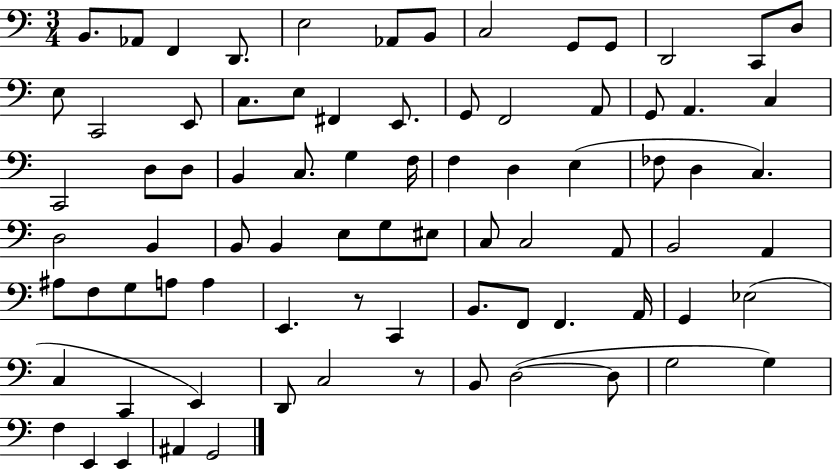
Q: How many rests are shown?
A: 2